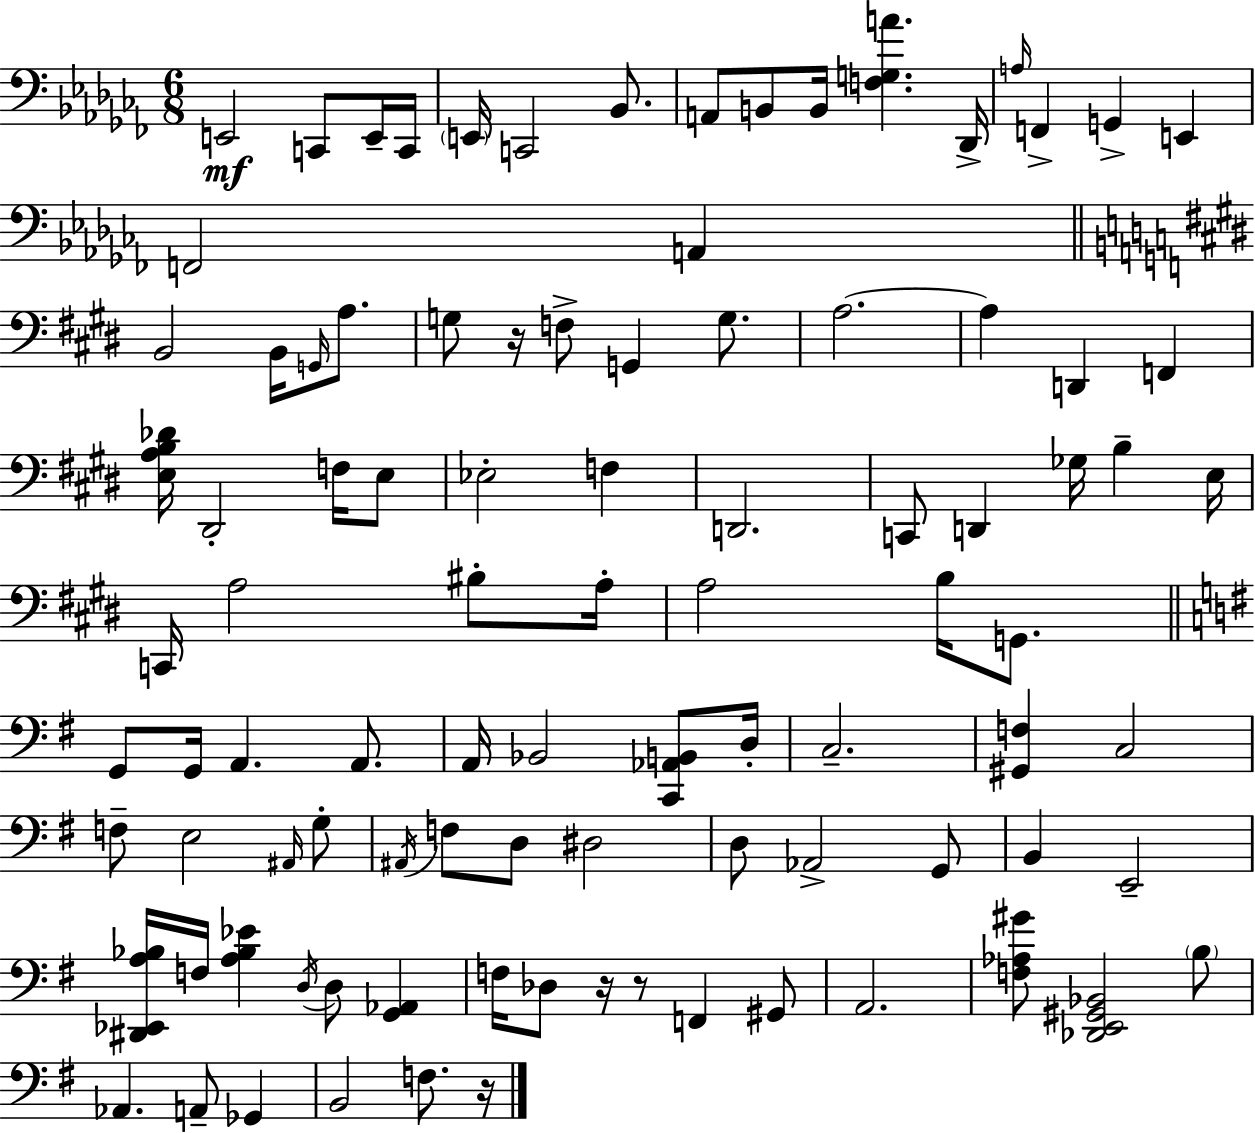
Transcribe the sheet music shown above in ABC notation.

X:1
T:
M:6/8
L:1/8
K:Abm clef=bass
!mf!=E,,4 =C,, !tenuto!=E,,/2 =C,,/2 | =E,,/2 =C,,4 B,,3/2 | =A,, =B,, =B,,/2 [=F,=G,=A]3 !accent!D,,/2 | {=A,/2} !accent!=F,,2 !accent!=G,,2 =E,,2 |
=F,,4 =A,,2 ||
K:E clef=bass
B,,4 B,,/2 {=G,,/2} A,3/2 | =G, z/2 !accent!=F, =G,,2 =G,3/2 | A,6- | A,2 =D,,2 =F,,2 |
[E,A,B,_D]/2 .^D,,4 =F,/2 E, | ._E,4 =F,2 | =D,,6 | =C,, =D,,2 _G,/2 !tenuto!B,2 E,/2 |
=C,,/2 A,4 .^B, .A,/2 | A,4 B,/2 =G,,3/2 ||
K:G clef=bass
G,, G,,/2 A,,3 A,,3/2 | A,,/2 _B,,4 [C,,_A,,=B,,] .D,/2 | !tenuto!C,6 | [^G,,=F,]2 C,4 |
!tenuto!=F, E,4 {^A,,/2} .G, | {/^A,,/2} =F, D, ^D,4 | D, !accent!_A,,4 G,, | B,,2 !tenuto!E,,4 |
[^D,,_E,,A,_B,]/2 =F,/2 [A,_B,_E]2 {/=D,/2} =D, [G,,_A,,]2 | =F,/2 _D, z/2 z =F,,2 ^G,, | A,,6 | [=F,_A,^G] [_D,,E,,^G,,_B,,]4 =B, |
_A,,3 !tenuto!=A,, _G,,2 | B,,4 =F,3/2 z/2 |]